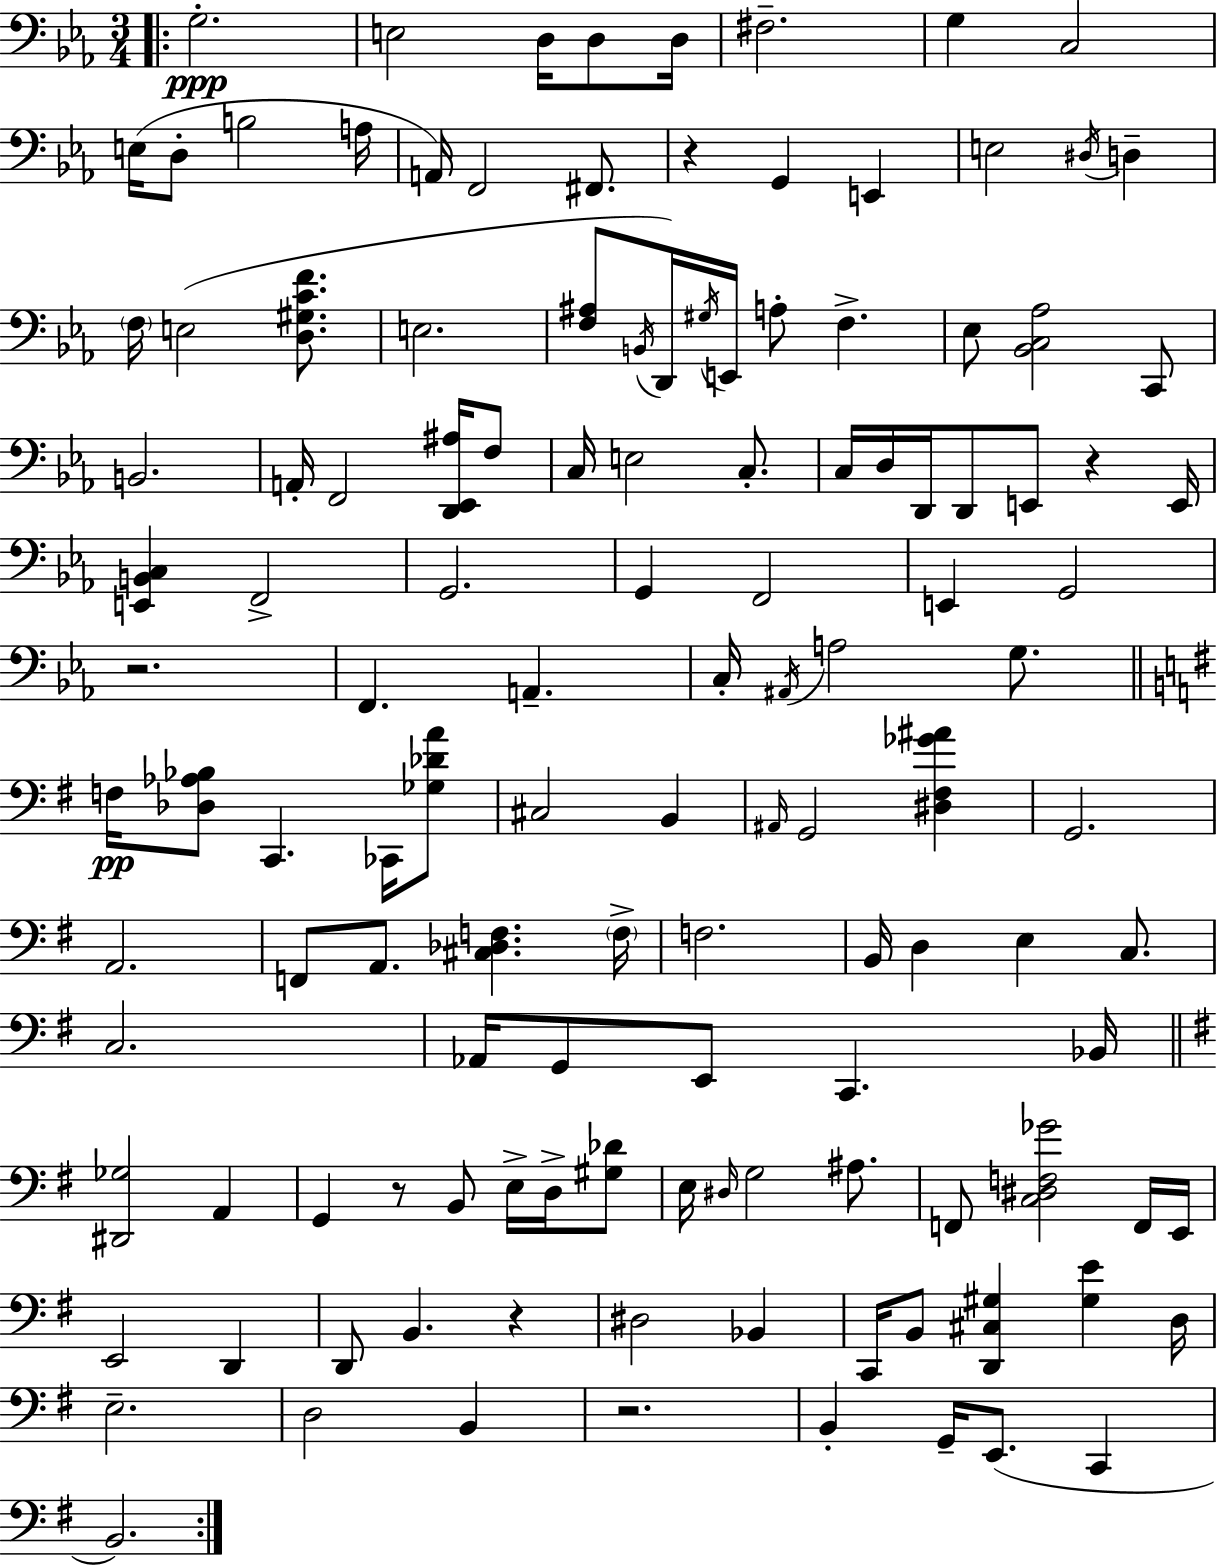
X:1
T:
M:3/4
L:1/8
K:Eb clef=bass
|: !ppp!.G,6 | =E,4 D,/2 D, D,/2 | !tenuto!^F,6 | G,2 C,4 |
(=E,/2 .D, =B,4 =A,/2 | =A,,/2) F,,4 ^F,,3/2 | z2 G,,2 =E,,2 | =E,4 {/^D,/2} !tenuto!=D,2 |
F,/2 (=E,4 [D,^G,CF]3/2 | =E,6 | [F,^A,] {/=B,,/2} D,,/2) {/^G,/2} =E,,/2 .=A, !accent!F,3 | E, [B,,C,A,]4 C,, |
=B,,6 | .=A,,/2 F,,4 [D,,E,,^A,]/2 F, | C,/2 =E,4 .C,3/2 | C,/2 D,/2 D,,/2 D,, =E,, z2 =E,,/2 |
[=E,,=B,,C,]2 !accent!F,,4 | G,,6 | G,,2 F,,4 | =E,,2 G,,4 |
z6 | F,,3 !tenuto!=A,,3 | .C,/2 {/^A,,/2} =A,4 G,3/2 ||
K:Em clef=bass
!pp!=F,/2 [_D,_A,_B,] C,,3 _C,,/2 [_G,_D=A] | ^C,4 B,,2 | {^A,,/2} G,,4 [^D,F,_G^A]2 | G,,6 |
A,,6 | =F,, A,,3/2 [^C,_D,=F,]3 !accent!=F,/2 | =F,6 | B,,/2 D,2 E,2 C,3/2 |
C,6 | _A,,/2 G,, E,, C,,3 _B,,/2 ||
K:G clef=bass
[^D,,_G,]4 A,,2 | G,,2 z B,, !accent!E,/2 !accent!D,/2 [^G,_D] | E,/2 {^D,/2} G,4 ^A,3/2 | =F,, [C,^D,=F,_G]4 =F,,/2 E,,/2 |
E,,4 D,,2 | D,, B,,3 z2 | ^D,4 _B,,2 | C,,/2 B,, [D,,^C,^G,]2 [^G,E]2 D,/2 |
!tenuto!E,6 | D,4 B,,2 | z6 | .B,,2 !tenuto!G,,/2 (E,,3/2 C,,2 |
B,,6) :|